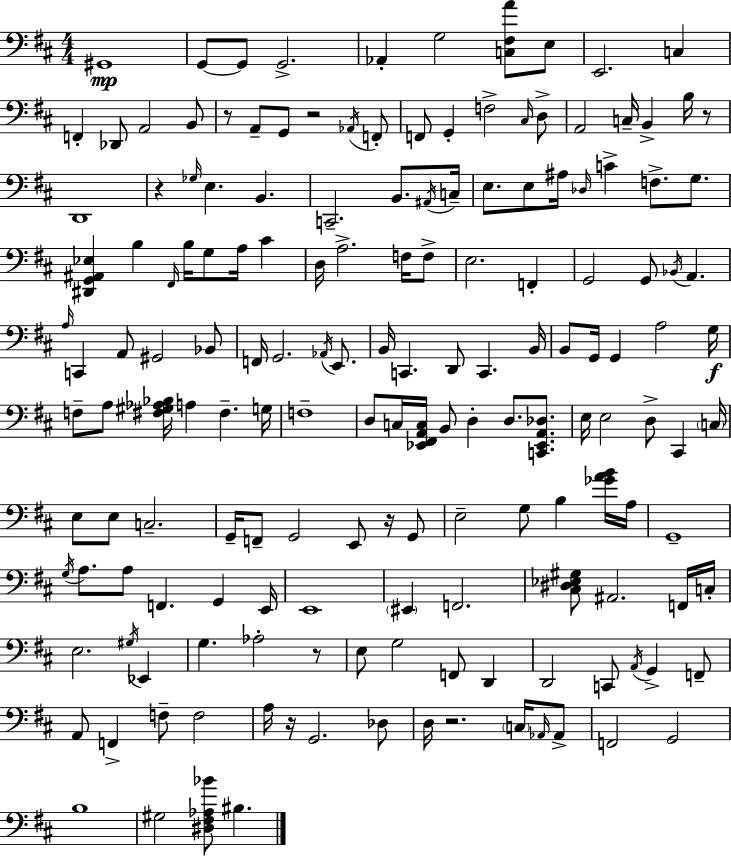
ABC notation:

X:1
T:
M:4/4
L:1/8
K:D clef=bass
!mp!^G,,8 | G,,- G,, !accent!G,,6 | ._A,,2 G,4 [=C,F,=A] E, | E,,6 =C,2 |
.=F,,2 _D,, A,,4 B,, | z !tenuto!A,, G,, z4 {/_A,,/2} .=F,, | =F,, .G,,2 !accent!=F,4 {C,/2} !accent!D, | A,,4 !tenuto!=C,/2 !accent!B,,2 B,/2 z |
D,,8 | z2 {_G,/2} E,3 B,,3 | !tenuto!=C,,6 B,,3/2 {/^A,,/2} !tenuto!=C,/2 | E,3/2 E, ^A,/2 {_D,/2} !accent!=C2 !accent!=F,3/2 G,3/2 |
[^D,,G,,^A,,_E,]2 B,2 {F,,/2} B,/2 G, =A,/2 C2 | D,/2 !accent!A,6 =F,/2 !accent!=F, | E,6 .=F,,2 | G,,4 G,, {/_B,,/2} A,,3 |
{A,/2} =C,,2 A,, ^G,,4 _B,, | =F,,/2 G,,6 {/_A,,/2} E,,3/2 | B,,/2 =C,,3 D,, =C,,3 B,,/2 | B,, G,,/2 G,,2 A,4 !f!G,/2 |
!tenuto!=F, A, [^F,^G,_A,_B,]/2 =A,2 !tenuto!^F,3 =G,/2 | !tenuto!=F,8 | D, =C,/2 [_E,,F,,A,,=C,]/2 B,, .D,2 D,3/2 [=C,,_E,,A,,_D,]3/2 | E,/2 E,4 !accent!D, C,,2 =C,/2 |
E, E, !tenuto!=C,6 | !tenuto!G,,/2 !tenuto!=F,, G,,4 E,, z/2 G,, | !tenuto!E,4 G, B,2 [_GAB]/2 A,/2 | !tenuto!G,,8 |
{/G,/2} A,3/2 A, =F,,3 G,,2 E,,/2 | E,,8 | ^E,,2 =F,,6 | [C,^D,_E,^G,] ^A,,6 =F,,/2 .=C,/2 |
E,6 {/^G,/2} _E,,2 | G,3 ._A,4 z | E, G,4 =F,, D,,2 | D,,4 =C,, {/A,,/2} !accent!G,,2 !tenuto!=F,, |
A,, !accent!=F,,2 !tenuto!=F, =F,4 | A,/2 z/2 G,,6 _D, | D,/2 z6 =C,/2 {_A,,/2} !accent!_A,, | =F,,4 G,,4 |
B,8 | ^G,4 [^D,F,_A,_B] ^B,3 |]